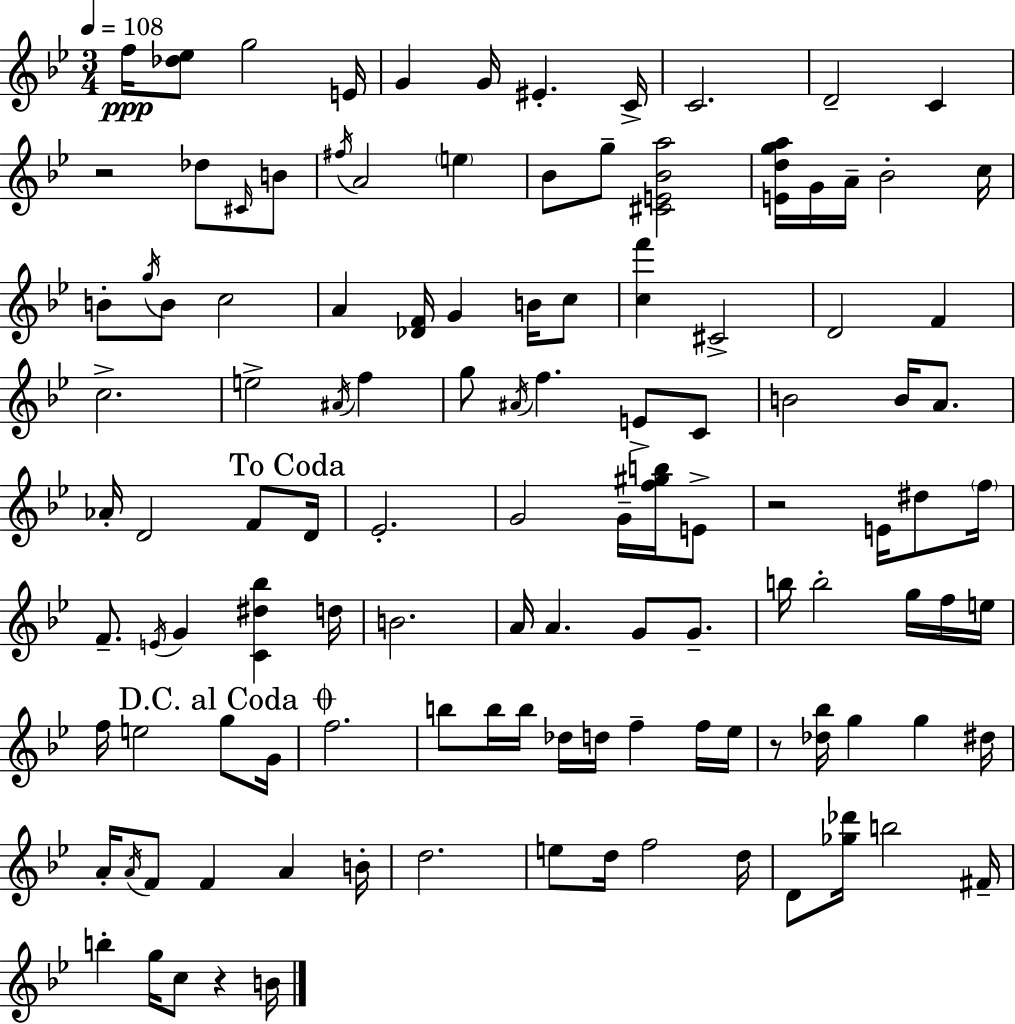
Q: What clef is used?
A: treble